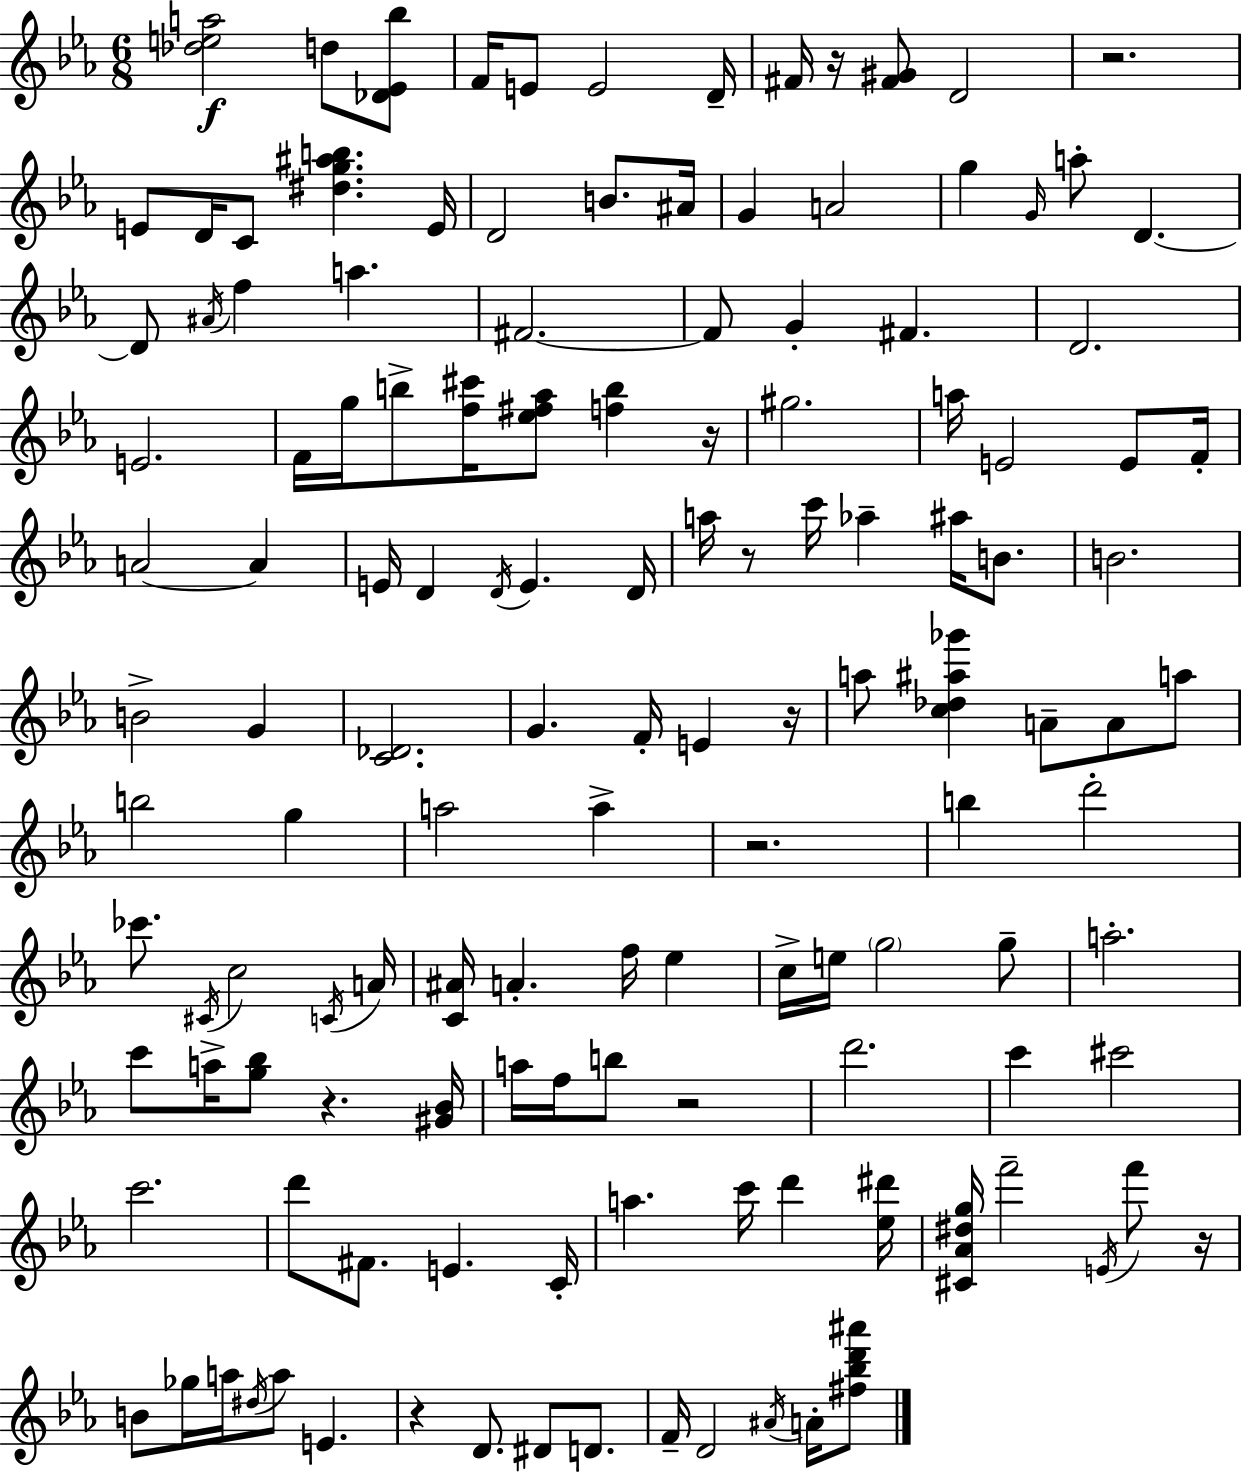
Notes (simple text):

[Db5,E5,A5]/h D5/e [Db4,Eb4,Bb5]/e F4/s E4/e E4/h D4/s F#4/s R/s [F#4,G#4]/e D4/h R/h. E4/e D4/s C4/e [D#5,G5,A#5,B5]/q. E4/s D4/h B4/e. A#4/s G4/q A4/h G5/q {G4/s} A5/e D4/q. D4/e {A#4/s} F5/q A5/q. F#4/h. F#4/e G4/q F#4/q. D4/h. E4/h. F4/s G5/s B5/e [F5,C#6]/s [Eb5,F#5,Ab5]/e [F5,B5]/q R/s G#5/h. A5/s E4/h E4/e F4/s A4/h A4/q E4/s D4/q {D4/s} E4/q. D4/s A5/s R/e C6/s Ab5/q A#5/s B4/e. B4/h. B4/h G4/q [C4,Db4]/h. G4/q. F4/s E4/q R/s A5/e [C5,Db5,A#5,Gb6]/q A4/e A4/e A5/e B5/h G5/q A5/h A5/q R/h. B5/q D6/h Cb6/e. {C#4/s} C5/h {C4/s} A4/s [C4,A#4]/s A4/q. F5/s Eb5/q C5/s E5/s G5/h G5/e A5/h. C6/e A5/s [G5,Bb5]/e R/q. [G#4,Bb4]/s A5/s F5/s B5/e R/h D6/h. C6/q C#6/h C6/h. D6/e F#4/e. E4/q. C4/s A5/q. C6/s D6/q [Eb5,D#6]/s [C#4,Ab4,D#5,G5]/s F6/h {E4/s} F6/e R/s B4/e Gb5/s A5/s {D#5/s} A5/e E4/q. R/q D4/e. D#4/e D4/e. F4/s D4/h {A#4/s} A4/s [F#5,Bb5,D6,A#6]/e